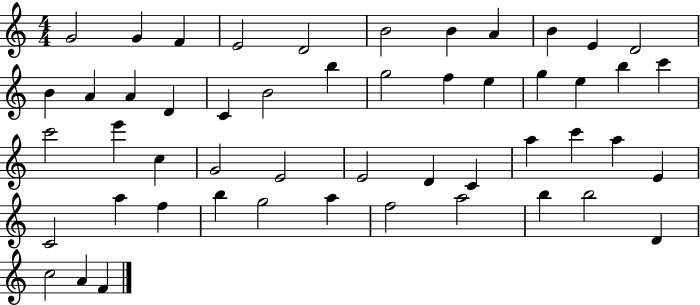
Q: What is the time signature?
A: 4/4